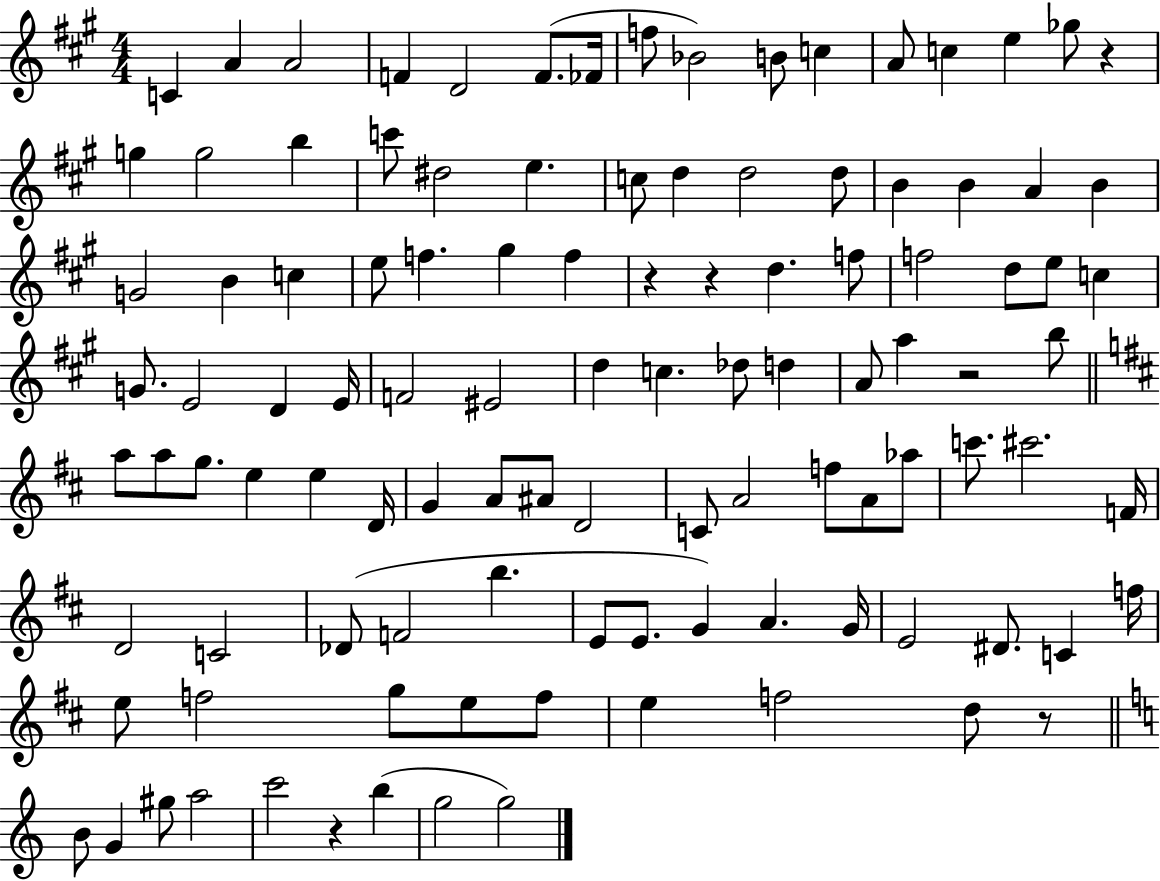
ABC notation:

X:1
T:
M:4/4
L:1/8
K:A
=C2 A2 A4 | =F2 D4 (=F3/2 _F/2 | =f _B4) =B =c2 | A =c2 e2 _g z2 |
=g2 =g4 b2 | =c' ^d4 e3 | =c d2 d4 d | B2 B2 A2 B2 |
=G4 B2 =c2 | e =f3 g2 =f2 | z2 z2 d3 =f | =f4 d e =c2 |
=G3/2 E4 D2 E/2 | =F4 ^E4 | d2 =c3 _d =d2 | A a2 z4 b ||
K:D
a a g3/2 e2 e2 D/2 | G2 A ^A D4 | =C A4 =f A _a | =c'3/2 ^c'6 =F/2 |
D4 =C4 | (_D =F4 b3 | E E3/2 G2) A3 G/2 | E4 ^D3/2 =C2 =f/2 |
e =f4 g e =f | e2 =f4 d z ||
K:Am
B G2 ^g a4 | c'4 z2 (b2 | g4 g4) |]